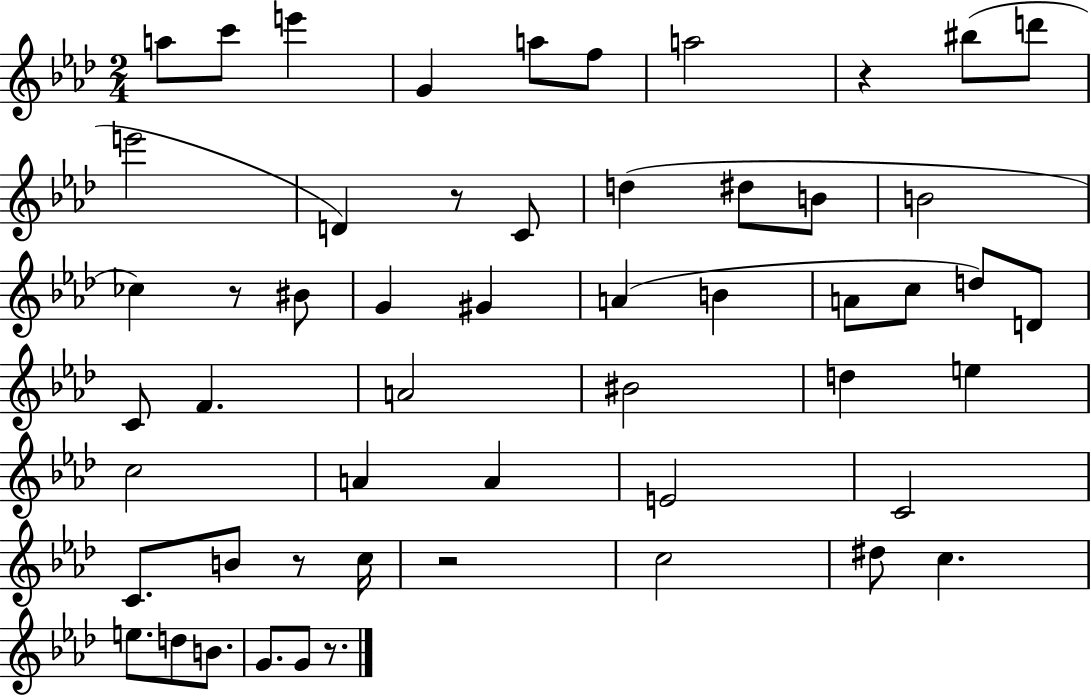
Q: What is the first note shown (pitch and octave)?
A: A5